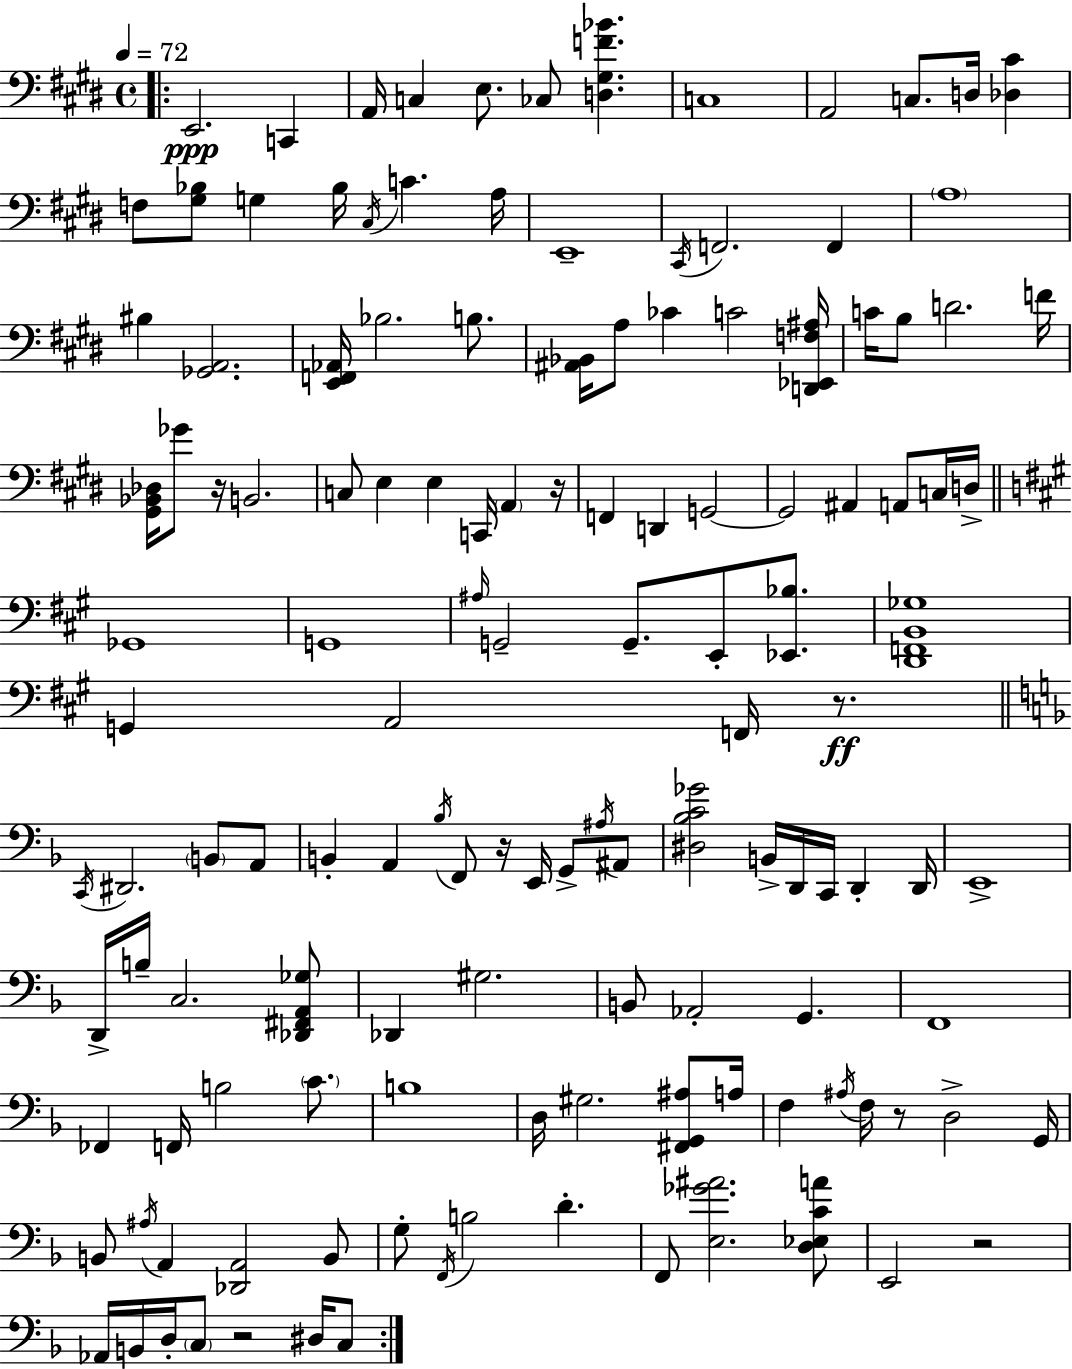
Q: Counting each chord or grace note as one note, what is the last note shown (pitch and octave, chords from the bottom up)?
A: C3